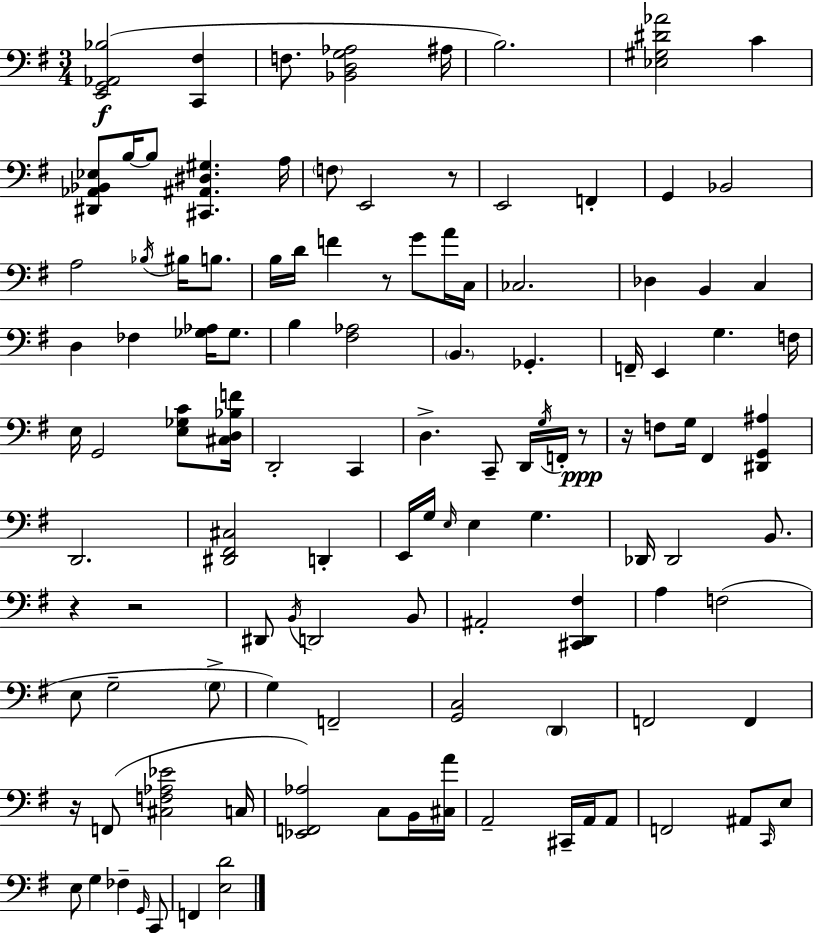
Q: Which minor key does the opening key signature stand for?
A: E minor